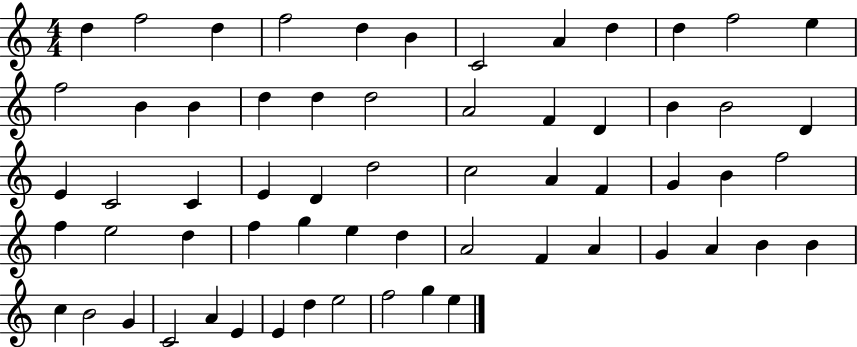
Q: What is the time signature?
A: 4/4